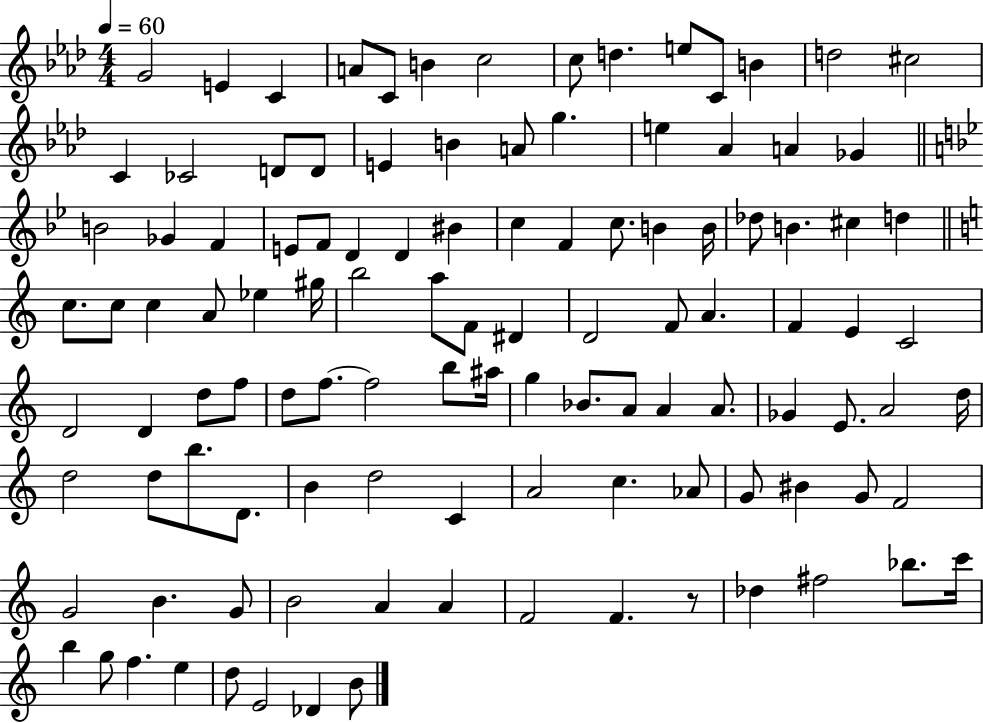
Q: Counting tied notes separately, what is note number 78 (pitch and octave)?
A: D5